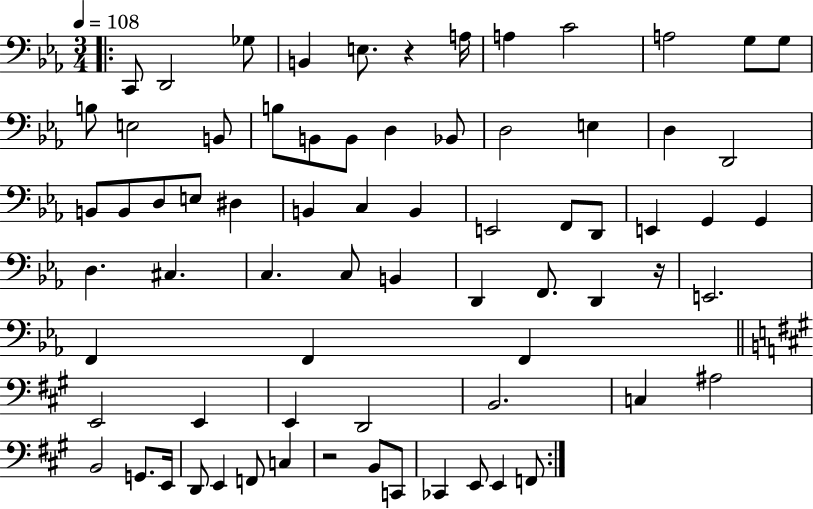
C2/e D2/h Gb3/e B2/q E3/e. R/q A3/s A3/q C4/h A3/h G3/e G3/e B3/e E3/h B2/e B3/e B2/e B2/e D3/q Bb2/e D3/h E3/q D3/q D2/h B2/e B2/e D3/e E3/e D#3/q B2/q C3/q B2/q E2/h F2/e D2/e E2/q G2/q G2/q D3/q. C#3/q. C3/q. C3/e B2/q D2/q F2/e. D2/q R/s E2/h. F2/q F2/q F2/q E2/h E2/q E2/q D2/h B2/h. C3/q A#3/h B2/h G2/e. E2/s D2/e E2/q F2/e C3/q R/h B2/e C2/e Cb2/q E2/e E2/q F2/e